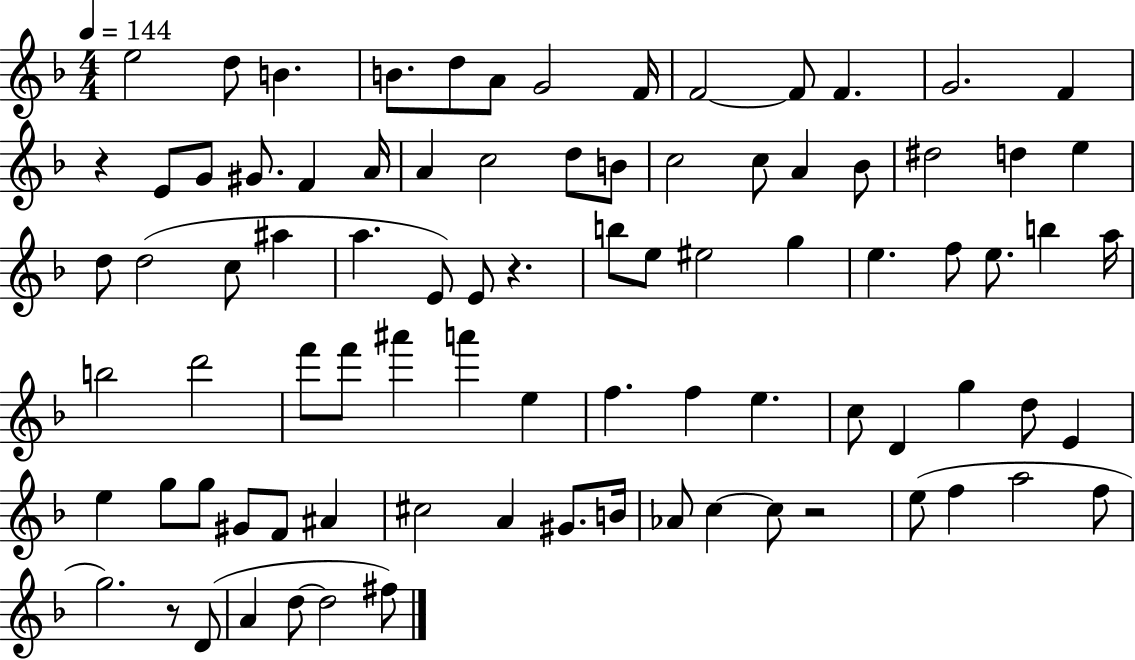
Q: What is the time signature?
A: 4/4